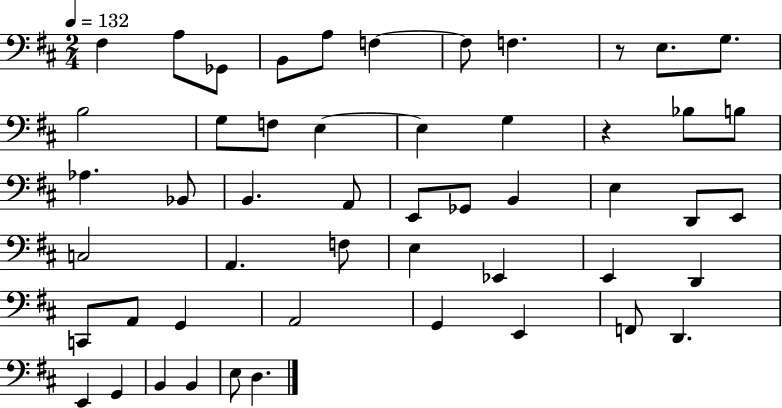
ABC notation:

X:1
T:
M:2/4
L:1/8
Q:1/4=132
K:D clef=bass
F,2 A, _G,, | B,, A, =F,2- | =F, =F,3 | z E,3/2 G,3/2 |
B,4 | G, =F, E,2- | E,2 G,2 | z2 _B, =B, |
_A,3 _B,, | B,,3 A,, | E,, _G,, B,,2 | E,2 D,, E,, |
=C,4 | A,,3 =F, | E,2 _E,,2 | E,,2 D,,2 |
=C,, A,, G,,2 | A,,4 | G,,2 E,,2 | =F,, D,,3 |
E,,2 G,,2 | B,,2 B,,2 | E, D,3 |]